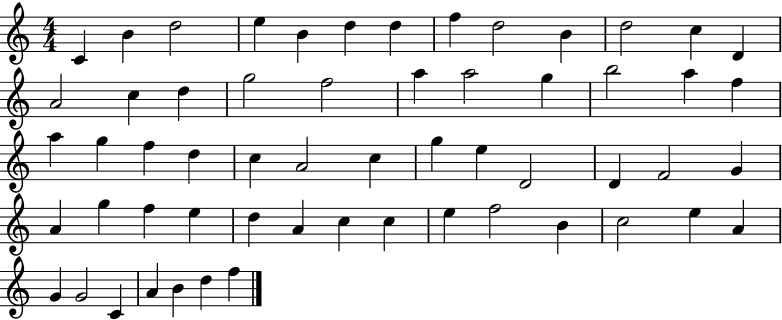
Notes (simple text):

C4/q B4/q D5/h E5/q B4/q D5/q D5/q F5/q D5/h B4/q D5/h C5/q D4/q A4/h C5/q D5/q G5/h F5/h A5/q A5/h G5/q B5/h A5/q F5/q A5/q G5/q F5/q D5/q C5/q A4/h C5/q G5/q E5/q D4/h D4/q F4/h G4/q A4/q G5/q F5/q E5/q D5/q A4/q C5/q C5/q E5/q F5/h B4/q C5/h E5/q A4/q G4/q G4/h C4/q A4/q B4/q D5/q F5/q